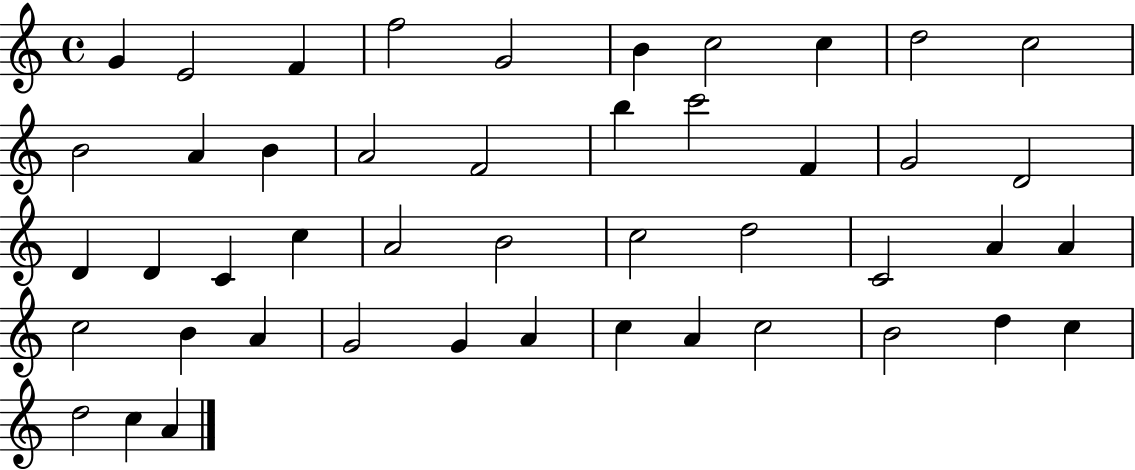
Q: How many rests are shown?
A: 0